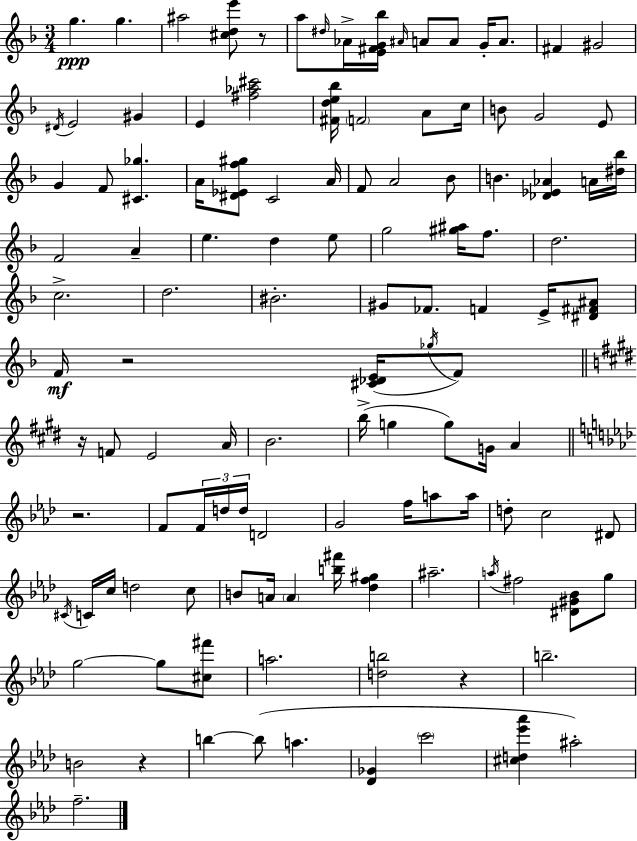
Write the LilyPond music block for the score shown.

{
  \clef treble
  \numericTimeSignature
  \time 3/4
  \key d \minor
  g''4.\ppp g''4. | ais''2 <cis'' d'' e'''>8 r8 | a''8 \grace { dis''16 } aes'16-> <e' fis' g' bes''>16 \grace { ais'16 } a'8 a'8 g'16-. a'8. | fis'4 gis'2 | \break \acciaccatura { dis'16 } e'2 gis'4 | e'4 <fis'' aes'' cis'''>2 | <fis' d'' e'' bes''>16 \parenthesize f'2 a'8 c''16 | b'8 g'2 e'8 | \break g'4 f'8 <cis' ges''>4. | a'16 <dis' ees' f'' gis''>8 c'2 a'16 | f'8 a'2 bes'8 | b'4. <des' ees' aes'>4 a'16 <dis'' bes''>16 | \break f'2 a'4-- | e''4. d''4 e''8 | g''2 <gis'' ais''>16 f''8. | d''2. | \break c''2.-> | d''2. | bis'2.-. | gis'8 fes'8. f'4 e'16-> <dis' fis' ais'>8 | \break f'16\mf r2 <cis' des' e'>16( \acciaccatura { ges''16 } f'8) | \bar "||" \break \key e \major r16 f'8 e'2 a'16 | b'2. | b''16->( g''4 g''8) g'16 a'4 | \bar "||" \break \key aes \major r2. | f'8 \tuplet 3/2 { f'16 d''16 d''16 } d'2 | g'2 f''16 a''8 a''16 | d''8-. c''2 dis'8 | \break \acciaccatura { cis'16 } c'16 c''16 d''2 c''8 | b'8 a'16 \parenthesize a'4 <b'' fis'''>16 <des'' f'' gis''>4 | ais''2.-- | \acciaccatura { a''16 } fis''2 <dis' gis' bes'>8 g''8 | \break g''2~ g''8 <cis'' fis'''>8 | a''2. | <d'' b''>2 r4 | b''2.-- | \break b'2 r4 | b''4~ b''8( a''4. | <des' ges'>4 \parenthesize c'''2 | <cis'' d'' ees''' aes'''>4 ais''2-.) | \break f''2.-- | \bar "|."
}